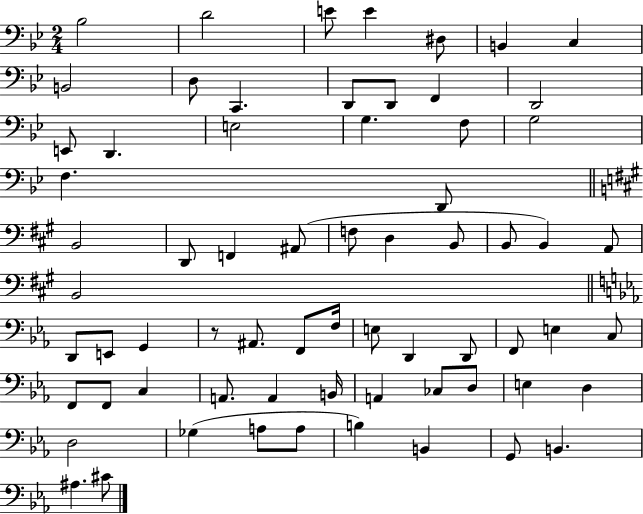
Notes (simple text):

Bb3/h D4/h E4/e E4/q D#3/e B2/q C3/q B2/h D3/e C2/q. D2/e D2/e F2/q D2/h E2/e D2/q. E3/h G3/q. F3/e G3/h F3/q. D2/e B2/h D2/e F2/q A#2/e F3/e D3/q B2/e B2/e B2/q A2/e B2/h D2/e E2/e G2/q R/e A#2/e. F2/e F3/s E3/e D2/q D2/e F2/e E3/q C3/e F2/e F2/e C3/q A2/e. A2/q B2/s A2/q Cb3/e D3/e E3/q D3/q D3/h Gb3/q A3/e A3/e B3/q B2/q G2/e B2/q. A#3/q. C#4/e